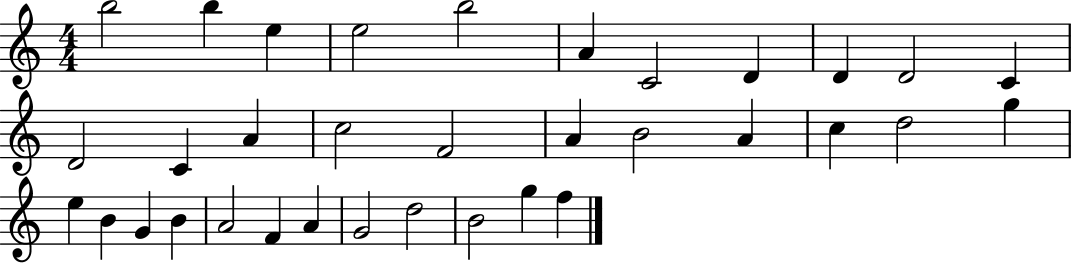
{
  \clef treble
  \numericTimeSignature
  \time 4/4
  \key c \major
  b''2 b''4 e''4 | e''2 b''2 | a'4 c'2 d'4 | d'4 d'2 c'4 | \break d'2 c'4 a'4 | c''2 f'2 | a'4 b'2 a'4 | c''4 d''2 g''4 | \break e''4 b'4 g'4 b'4 | a'2 f'4 a'4 | g'2 d''2 | b'2 g''4 f''4 | \break \bar "|."
}